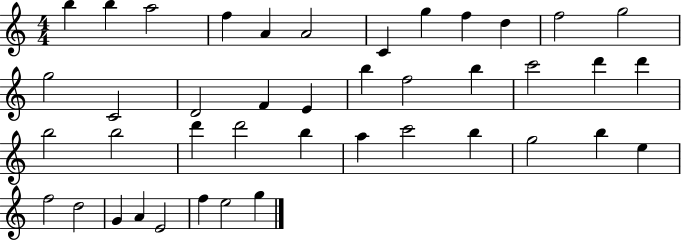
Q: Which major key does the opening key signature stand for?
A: C major